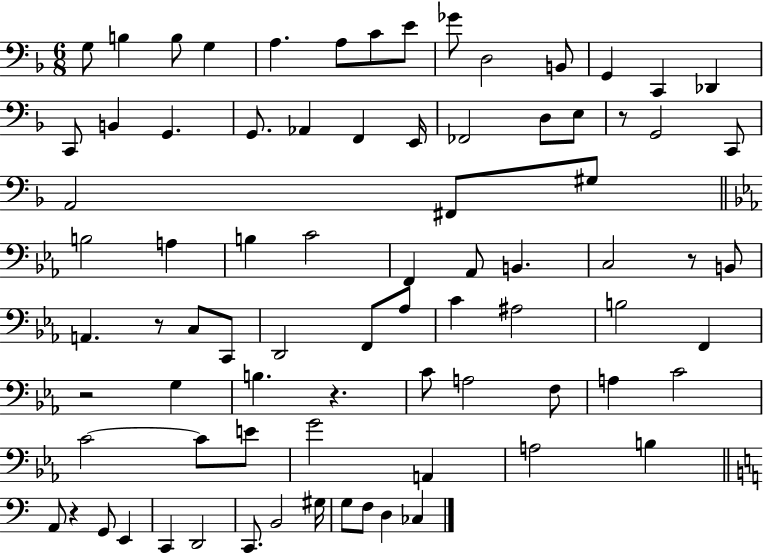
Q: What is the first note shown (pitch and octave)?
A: G3